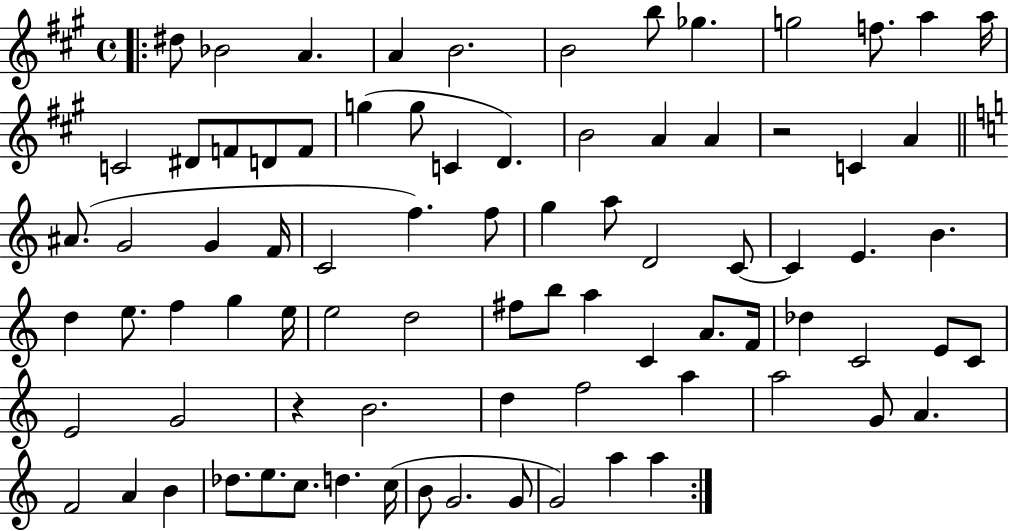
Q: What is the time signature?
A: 4/4